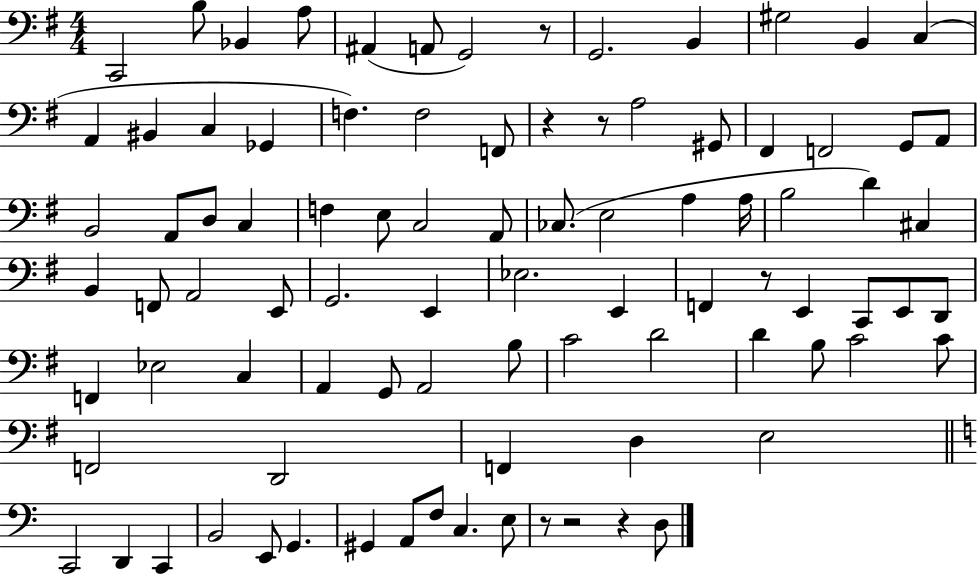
C2/h B3/e Bb2/q A3/e A#2/q A2/e G2/h R/e G2/h. B2/q G#3/h B2/q C3/q A2/q B#2/q C3/q Gb2/q F3/q. F3/h F2/e R/q R/e A3/h G#2/e F#2/q F2/h G2/e A2/e B2/h A2/e D3/e C3/q F3/q E3/e C3/h A2/e Cb3/e. E3/h A3/q A3/s B3/h D4/q C#3/q B2/q F2/e A2/h E2/e G2/h. E2/q Eb3/h. E2/q F2/q R/e E2/q C2/e E2/e D2/e F2/q Eb3/h C3/q A2/q G2/e A2/h B3/e C4/h D4/h D4/q B3/e C4/h C4/e F2/h D2/h F2/q D3/q E3/h C2/h D2/q C2/q B2/h E2/e G2/q. G#2/q A2/e F3/e C3/q. E3/e R/e R/h R/q D3/e